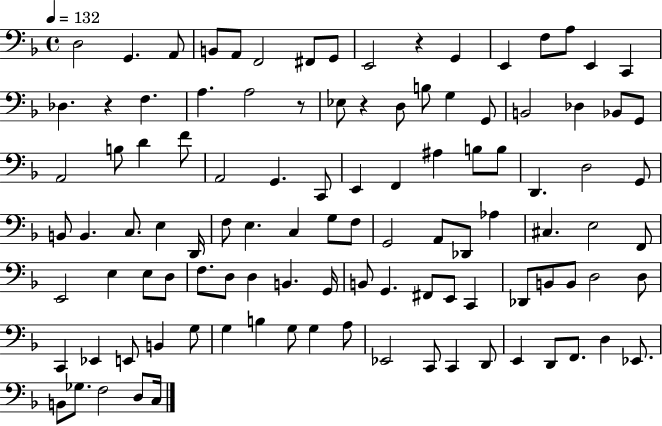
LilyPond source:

{
  \clef bass
  \time 4/4
  \defaultTimeSignature
  \key f \major
  \tempo 4 = 132
  d2 g,4. a,8 | b,8 a,8 f,2 fis,8 g,8 | e,2 r4 g,4 | e,4 f8 a8 e,4 c,4 | \break des4. r4 f4. | a4. a2 r8 | ees8 r4 d8 b8 g4 g,8 | b,2 des4 bes,8 g,8 | \break a,2 b8 d'4 f'8 | a,2 g,4. c,8 | e,4 f,4 ais4 b8 b8 | d,4. d2 g,8 | \break b,8 b,4. c8. e4 d,16 | f8 e4. c4 g8 f8 | g,2 a,8 des,8 aes4 | cis4. e2 f,8 | \break e,2 e4 e8 d8 | f8. d8 d4 b,4. g,16 | b,8 g,4. fis,8 e,8 c,4 | des,8 b,8 b,8 d2 d8 | \break c,4 ees,4 e,8 b,4 g8 | g4 b4 g8 g4 a8 | ees,2 c,8 c,4 d,8 | e,4 d,8 f,8. d4 ees,8. | \break b,8 ges8. f2 d8 c16 | \bar "|."
}